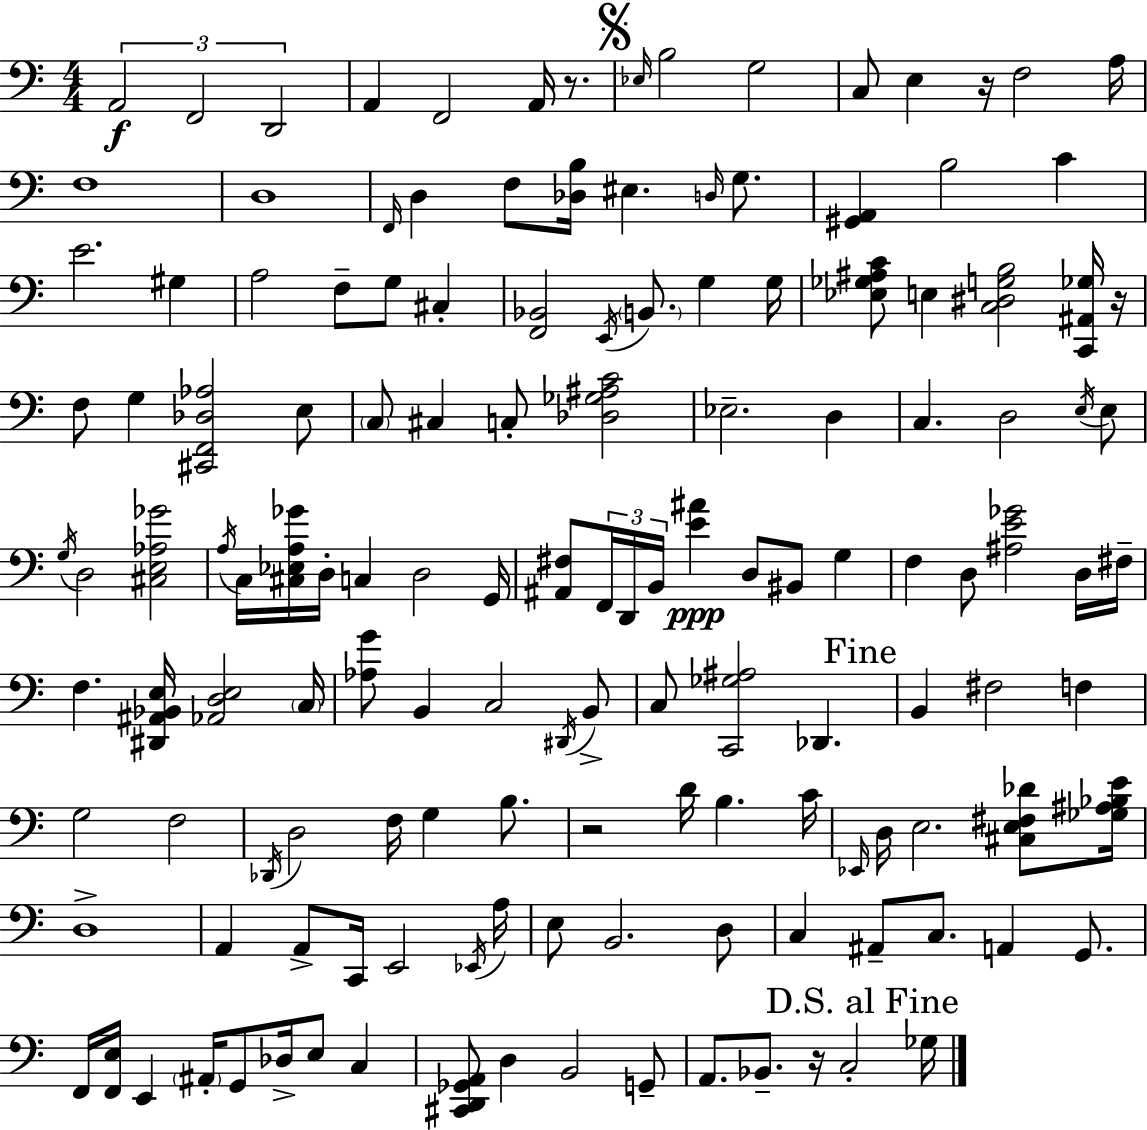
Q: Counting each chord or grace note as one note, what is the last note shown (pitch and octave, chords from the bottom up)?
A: Gb3